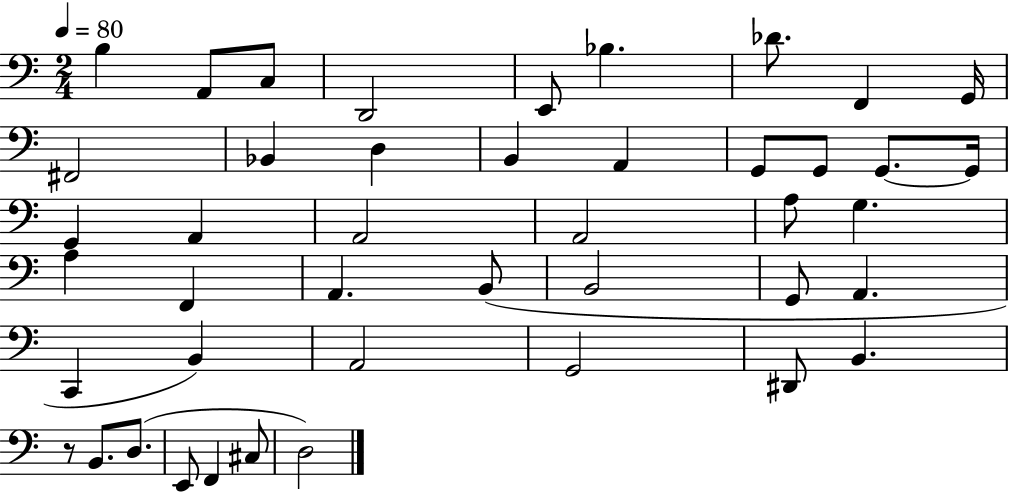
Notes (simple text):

B3/q A2/e C3/e D2/h E2/e Bb3/q. Db4/e. F2/q G2/s F#2/h Bb2/q D3/q B2/q A2/q G2/e G2/e G2/e. G2/s G2/q A2/q A2/h A2/h A3/e G3/q. A3/q F2/q A2/q. B2/e B2/h G2/e A2/q. C2/q B2/q A2/h G2/h D#2/e B2/q. R/e B2/e. D3/e. E2/e F2/q C#3/e D3/h